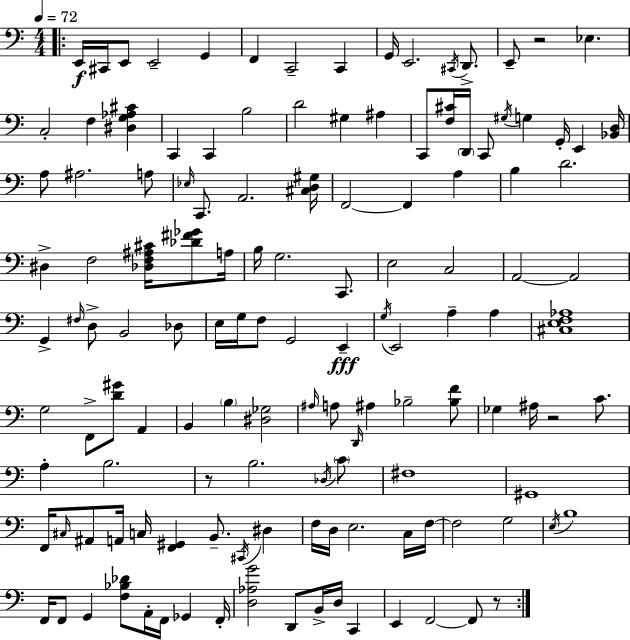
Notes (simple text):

E2/s C#2/s E2/e E2/h G2/q F2/q C2/h C2/q G2/s E2/h. {C#2/s} D2/e. E2/e R/h Eb3/q. C3/h F3/q [D#3,G3,Ab3,C#4]/q C2/q C2/q B3/h D4/h G#3/q A#3/q C2/e [F3,C#4]/s D2/s C2/e {G#3/s} G3/q G2/s E2/q [Bb2,D3]/s A3/e A#3/h. A3/e {Eb3/s} C2/e. A2/h. [C#3,D3,G#3]/s F2/h F2/q A3/q B3/q D4/h. D#3/q F3/h [Db3,F3,A#3,C#4]/s [Db4,F#4,Gb4]/e A3/s B3/s G3/h. C2/e. E3/h C3/h A2/h A2/h G2/q {F#3/s} D3/e B2/h Db3/e E3/s G3/s F3/e G2/h E2/q {G3/s} E2/h A3/q A3/q [C#3,E3,F3,Ab3]/w G3/h F2/e [D4,G#4]/e A2/q B2/q B3/q [D#3,Gb3]/h {A#3/s} A3/e {D2/s} A#3/q Bb3/h [Bb3,F4]/e Gb3/q A#3/s R/h C4/e. A3/q B3/h. R/e B3/h. {Db3/s} C4/e F#3/w G#2/w F2/s {C#3/s} A#2/e A2/s C3/s [F2,G#2]/q B2/e. {C#2/s} D#3/q F3/s D3/s E3/h. C3/s F3/s F3/h G3/h {E3/s} B3/w F2/s F2/e G2/q [F3,Bb3,Db4]/e A2/s F2/s Gb2/q F2/s [D3,Ab3,G4]/h D2/e B2/s D3/s C2/q E2/q F2/h F2/e R/e